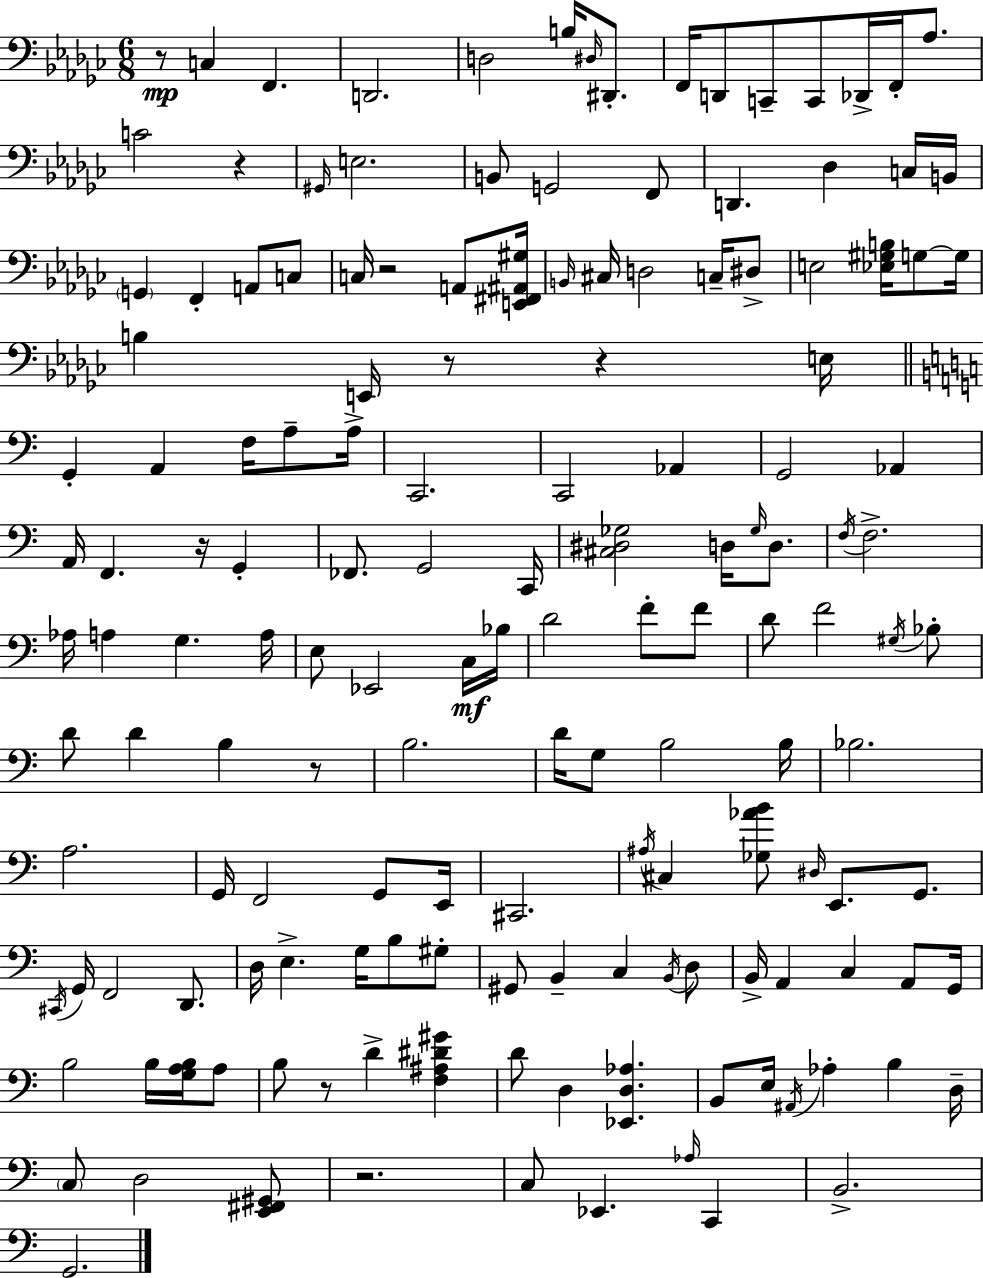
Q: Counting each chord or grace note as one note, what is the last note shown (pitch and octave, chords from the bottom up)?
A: G2